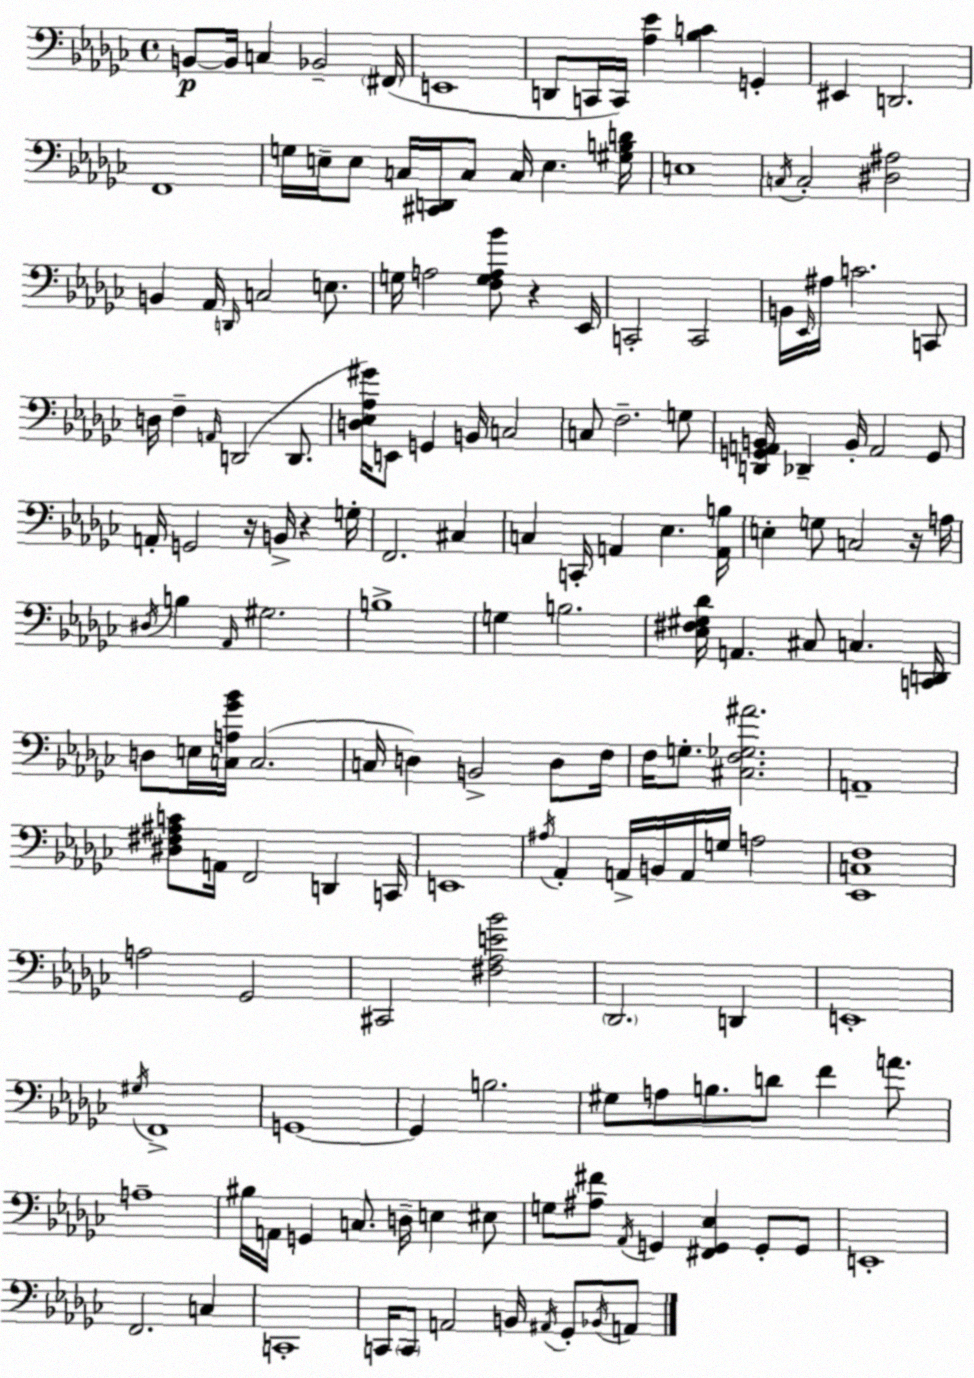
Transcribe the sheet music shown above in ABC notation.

X:1
T:
M:C
L:1/8
K:Ebm clef=bass
!p!=B,,- =B,,/2 =C,2 !tenuto!_B,,4 (^F,,/2 | =E,,8 | =D,, =C,,/2 =C,,/2) [A,E]2 [B,=C]2 .=G,,2 | ^E,,2 =D,,6 |
F,,8 | =G,/2 !tenuto!=E,/2 =E, =C,/2 [^C,,=D,,]/2 =C, =C,/2 =E,3 [^G,=B,=D]/2 | =E,8 | {/=C,/2} .=C,4 [^D,^A,]4 |
=B,,2 A,,/2 {=D,,/2} =C,4 =E,3/2 | =G,/2 =A,4 [F,=G,=A,B] z2 E,,/2 | .=C,,4 =C,,4 | =B,,/2 {E,,/2} ^A,/2 =C6 =C,, |
=D,/2 !tenuto!F,2 {=A,,/2} (=D,,4 =D,,3/2 | [=D,E,A,^G]/2) =E,, =G,,2 =B,,/2 =C,4 | =C, !tenuto!F,6 =G, | [=D,,=G,,=A,,=B,,]/2 !tenuto!_D,,2 .=B,,/2 =A,,4 =G,, |
.=A,,/2 =G,,4 z/2 !accent!=B,,/2 z2 .=G,/2 | F,,6 ^C,2 | =C,2 .=C,,/2 =A,,2 E,3 [=A,,=B,]/2 | .=E,2 =G, =C,4 z/2 =A,/2 |
{/^D,/2} =B,2 {A,,/2} ^G,6 | !accent!=B,8 | =G,2 =B,6 | [E,^F,^G,D]/2 =A,,3 ^C, =C,3 [=C,,=D,,]/2 |
=D, =E,/2 [=C,=A,GB]/2 (=C,6 | =C,/2 =D,2) !accent!=B,,4 =D, F,/2 | F,/2 .=G,3/2 [^C,F,_G,^A]6 | !tenuto!=A,,8 |
[^D,^F,^A,=C] =A,,/2 =F,,4 =D,,2 =C,,/2 | =E,,8 | {/^A,/2} ._A,,2 !accent!=A,,/2 =B,,/2 =A,,/2 =G,/2 =A,4 | [E,,=C,F,]8 |
=A,4 G,,4 | ^C,,4 [^F,A,=EB]4 | D,,6 =D,,2 | .=E,,8 |
{/^G,/2} !accent!F,,8 | =G,,8- | =G,,2 =B,6 | ^G, =A, =B,3/2 =D F2 =A3/2 |
!tenuto!=A,8 | ^B,/2 =A,,/2 =G,,2 =C,3/2 !tenuto!=D,/2 =E,2 ^E, | =G, [^A,^F] {/_A,,/2} =G,,2 [^F,,=G,,E,]2 .=G,, =G,, | .=E,,8 |
F,,6 =C,2 | .=C,,8 | =C,,/2 =C,, =A,,4 =B,,/2 {/^A,,/2} .G,, {/_B,,/2} =A,, |]